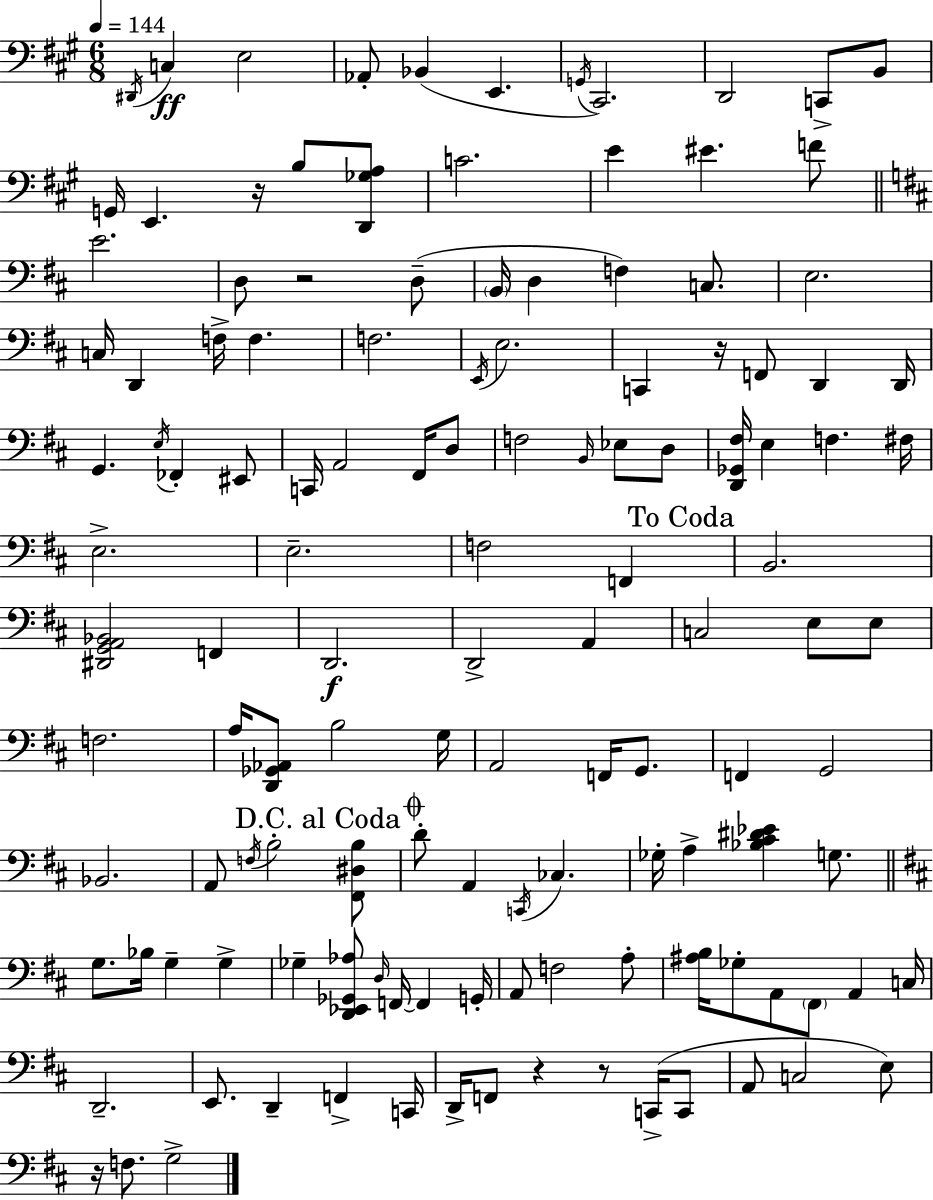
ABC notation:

X:1
T:
M:6/8
L:1/8
Q:1/4=144
K:A clef=bass
{/^D,,/2} !ff!=C,2 E,4 | ._A,, (_B,,2 E,,3 | {/=G,,/2} C,,6) | D,,4 !accent!=C,, B,, |
=G,,/2 E,,3 z/2 B, [D,,_G,A,] | =C6 | E2 ^E3 =F ||
K:Bm clef=bass
E6 | D, z4 (!tenuto!D, | B,,/2 D,2 =F,2) =C,3/2 | E,6 |
=C,/2 D,,2 !accent!=F,/2 =F,3 | =F,6 | {/E,,/2} E,6 | =C,,2 z/2 =F,, D,,2 D,,/2 |
G,,3 {/E,/2} ._F,,2 ^E,, | =C,,/2 A,,4 F,,/2 D, | =F,4 {B,,/2} _E, D, | [D,,_G,,F,]/2 E,2 =F,3 ^F,/2 |
!accent!E,6 | !tenuto!E,6 | =F,4 =F,,2 "^To Coda"| B,,6 |
[^D,,G,,A,,_B,,]4 =F,,2 | !f!D,,6 | !accent!D,,4 A,,2 | =C,4 E, E, |
=F,6 | A,/2 [D,,_G,,_A,,] B,4 =G,/2 | A,,4 =F,,/2 G,,3/2 | =F,,2 G,,4 |
_B,,6 | A,, {/=F,/2} .B,4 [^F,,^D,B,] "^D.C. al Coda"| !coda!.D A,,2 {/=C,,/2} _C,3 | ._G,/2 !accent!A,2 [_B,C^D_E]2 =G,3/2 ||
K:Bm clef=bass
G,3/2 _B,/2 !tenuto!G,2 !accent!G,2 | !tenuto!_G,2 [D,,_E,,_G,,_A,] {D,/2} =F,,/2- =F,,2 .=G,,/2 | A,, =F,4 .A, | [^A,B,]/2 ._G, =A,, F,, =A,,2 =C,/2 |
!tenuto!D,,6 | E,,3/2 !tenuto!D,,2 !accent!=F,,2 =C,,/2 | !accent!D,,/2 =F,, z2 z (!accent!=C,,/2 =C,, | A,, =C,4 E,) |
z/2 =F,3/2 !accent!G,4 |]